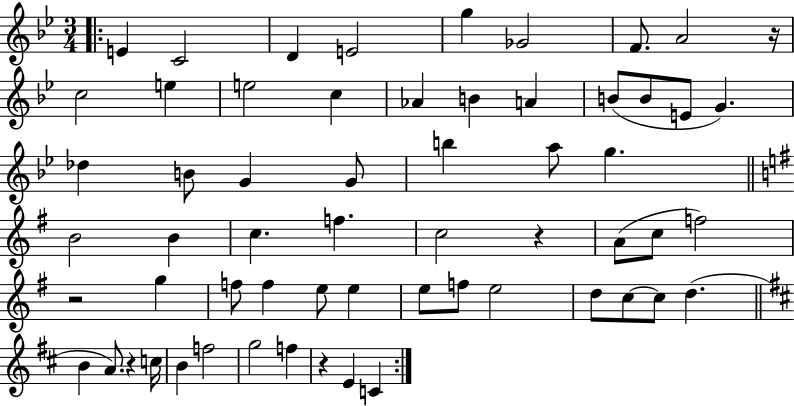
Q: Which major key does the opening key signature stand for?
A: Bb major